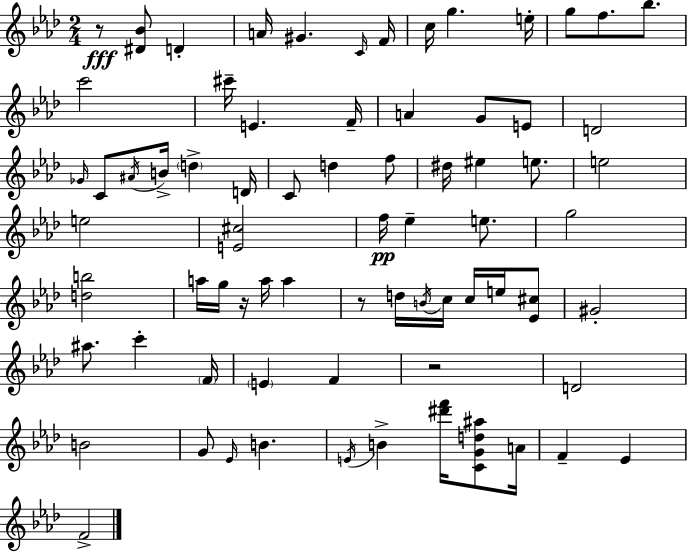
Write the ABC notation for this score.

X:1
T:
M:2/4
L:1/8
K:Fm
!fff!z [^DB] .=D2 | =A/2 ^G3 {C/2} F/2 | c/2 g3 .=e/2 | g f3/2 b3/2 |
c'4 | !tenuto!^c'/2 =E3 !tenuto!F/2 | =A2 G =E | =D4 |
{_G/2} C {/^A/2} !accent!=B/2 !accent!=d2 =D/2 | C =d2 f | ^d/2 ^e2 =e3/2 | =e4 |
=e4 | [=E^c]4 | !pp!f/2 !tenuto!e2 =e3/2 | g4 |
[=d=b]4 | =a/2 g/2 z/2 =a/2 =a2 | z =d/2 {/=B/2} c/2 c/2 =e/2 [_E^c] | .^G4 |
^a3/2 .c'2 F/2 | =E2 F2 | z4 | =D4 |
=B4 | G {E/2} =B3 | {/=E/2} !accent!=B2 [^d'f']/2 [CG=d^a] =A/2 | !tenuto!F2 E2 |
!accent!F4 |]